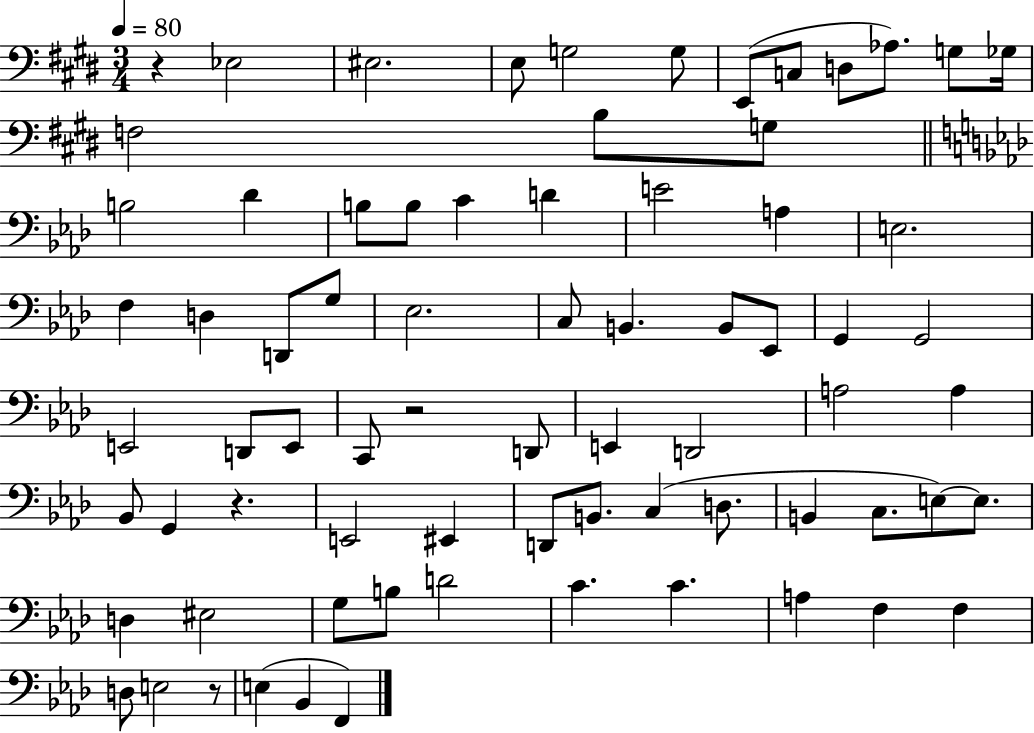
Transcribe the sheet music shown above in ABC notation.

X:1
T:
M:3/4
L:1/8
Q:1/4=80
K:E clef=bass
z2 _E,4 | ^E,6 | E, =G,4 =G, | (E,, =C, =D, _A,3/2) =G, _G,/2 |
=F,4 B, =G, ||
K:Fm clef=bass
=B,4 D2 | =B, =B, C2 =D2 | =E4 =A,2 | =E,6 |
F,2 =D,2 =D,, G, | E,6 | C, =B,,3 =B,, E,, | G,,2 G,,4 |
=E,,4 =D,, =E,, | C,, z4 =D,, | =E,,2 =D,,4 | =A,4 =A,2 |
B,, G,,2 z3 | =E,,4 ^E,,2 | =D,, =B,,3/2 (C,2 =D,3/2 | =B,,2 C,3/2 =E,-) =E,3/2 |
=D,2 ^E,4 | G, =B, =D4 | C3 C3 | =A,2 F,2 F,2 |
=D, =E,4 z | (=E,2 B,,2 F,,2) |]